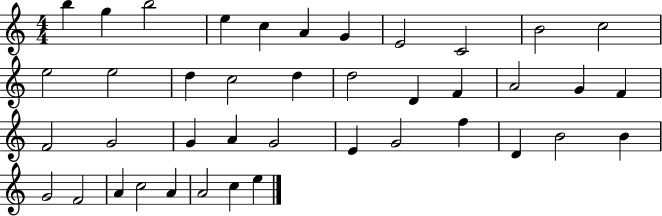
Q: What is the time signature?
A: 4/4